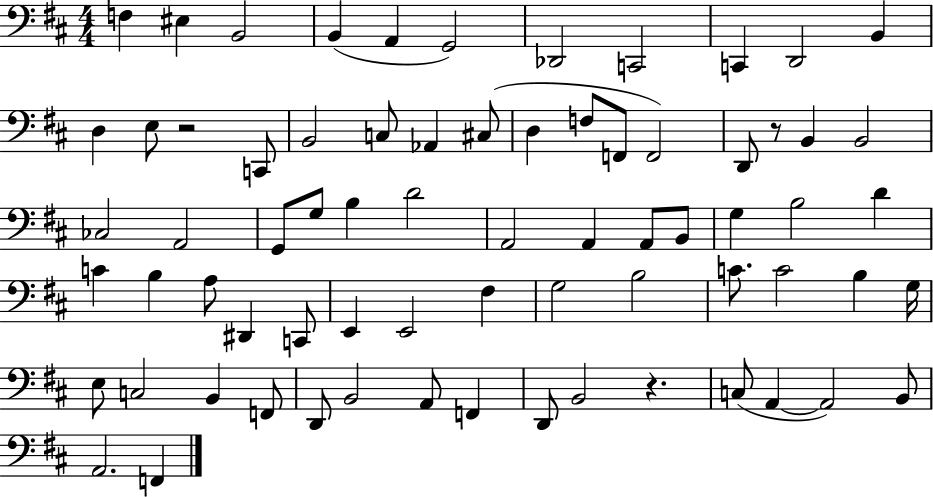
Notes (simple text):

F3/q E#3/q B2/h B2/q A2/q G2/h Db2/h C2/h C2/q D2/h B2/q D3/q E3/e R/h C2/e B2/h C3/e Ab2/q C#3/e D3/q F3/e F2/e F2/h D2/e R/e B2/q B2/h Cb3/h A2/h G2/e G3/e B3/q D4/h A2/h A2/q A2/e B2/e G3/q B3/h D4/q C4/q B3/q A3/e D#2/q C2/e E2/q E2/h F#3/q G3/h B3/h C4/e. C4/h B3/q G3/s E3/e C3/h B2/q F2/e D2/e B2/h A2/e F2/q D2/e B2/h R/q. C3/e A2/q A2/h B2/e A2/h. F2/q